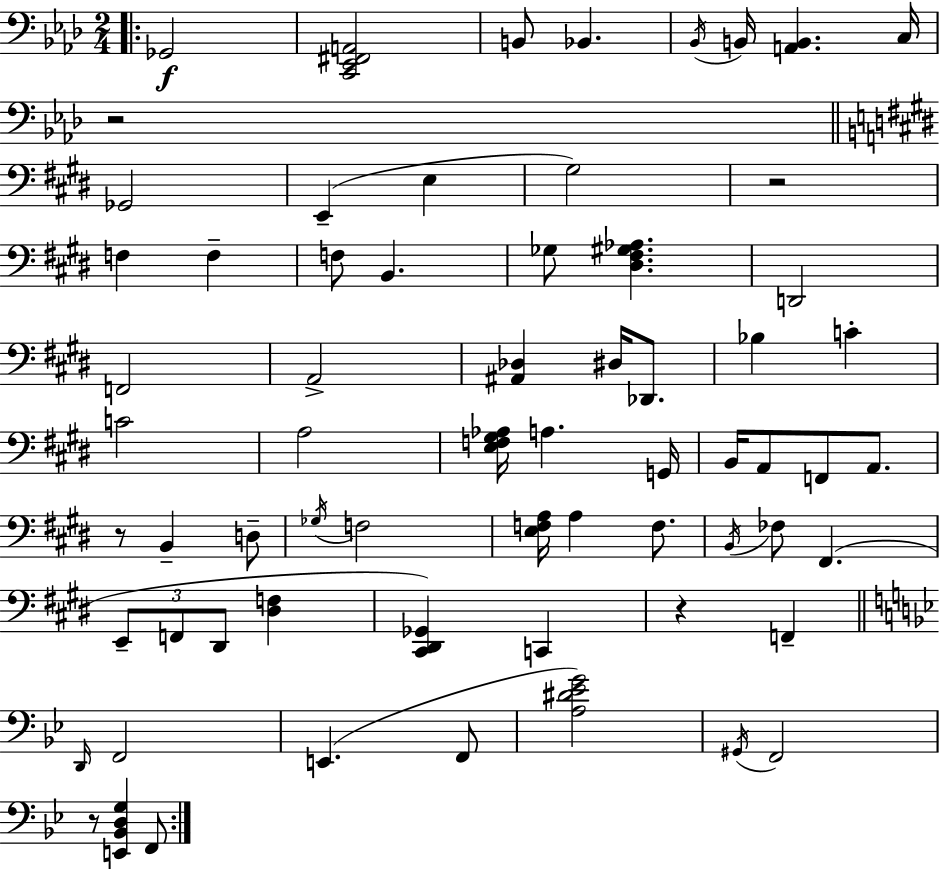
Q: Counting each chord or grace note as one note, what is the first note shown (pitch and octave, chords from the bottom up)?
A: Gb2